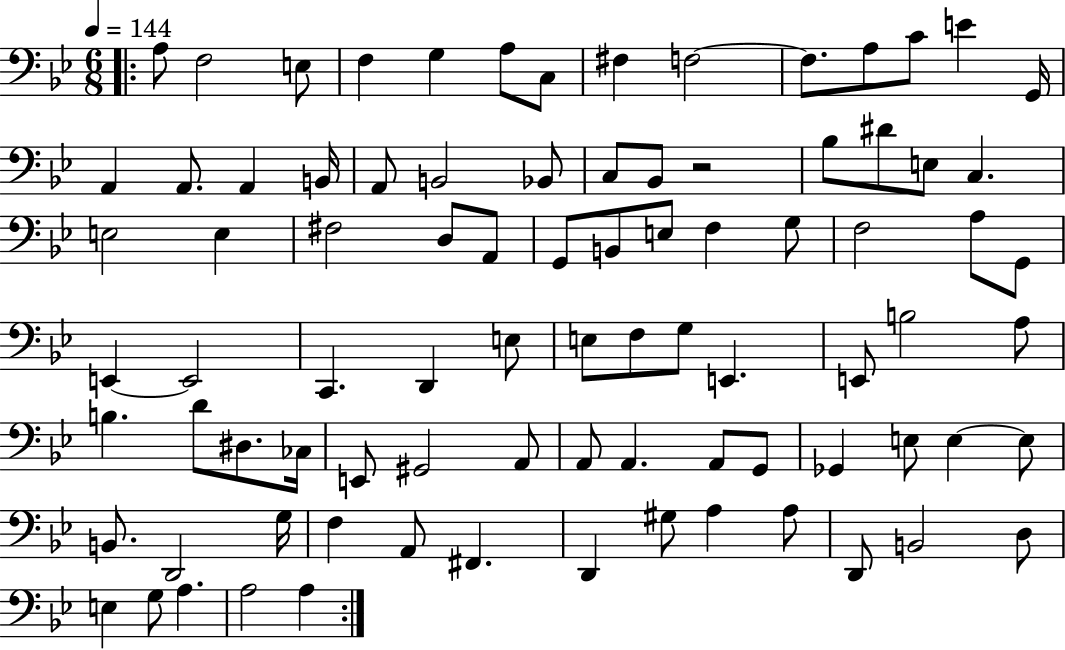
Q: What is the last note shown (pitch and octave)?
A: A3